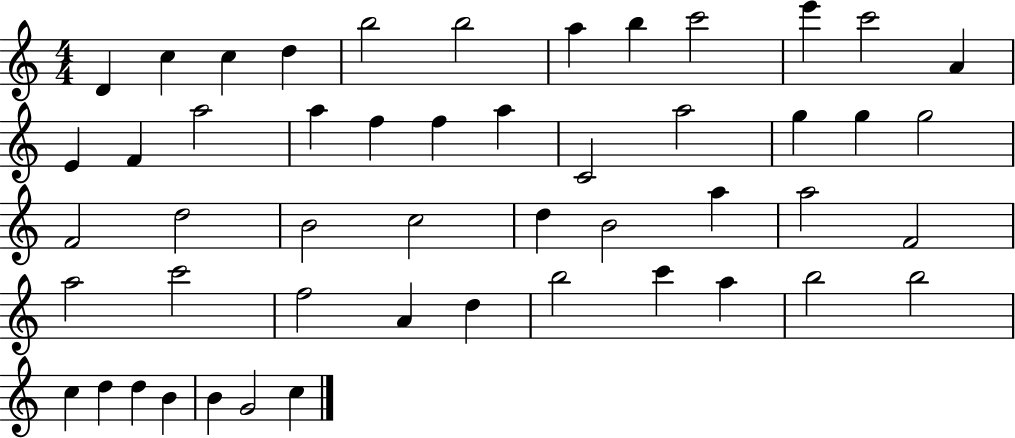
D4/q C5/q C5/q D5/q B5/h B5/h A5/q B5/q C6/h E6/q C6/h A4/q E4/q F4/q A5/h A5/q F5/q F5/q A5/q C4/h A5/h G5/q G5/q G5/h F4/h D5/h B4/h C5/h D5/q B4/h A5/q A5/h F4/h A5/h C6/h F5/h A4/q D5/q B5/h C6/q A5/q B5/h B5/h C5/q D5/q D5/q B4/q B4/q G4/h C5/q